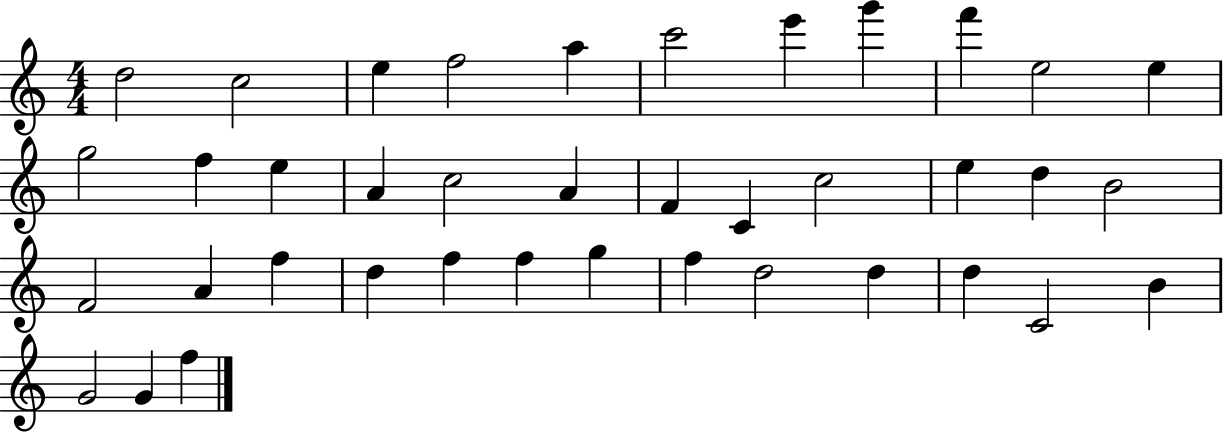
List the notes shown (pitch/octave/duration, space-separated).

D5/h C5/h E5/q F5/h A5/q C6/h E6/q G6/q F6/q E5/h E5/q G5/h F5/q E5/q A4/q C5/h A4/q F4/q C4/q C5/h E5/q D5/q B4/h F4/h A4/q F5/q D5/q F5/q F5/q G5/q F5/q D5/h D5/q D5/q C4/h B4/q G4/h G4/q F5/q